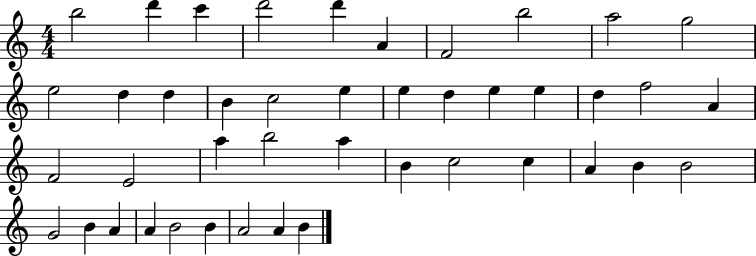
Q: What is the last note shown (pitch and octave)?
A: B4